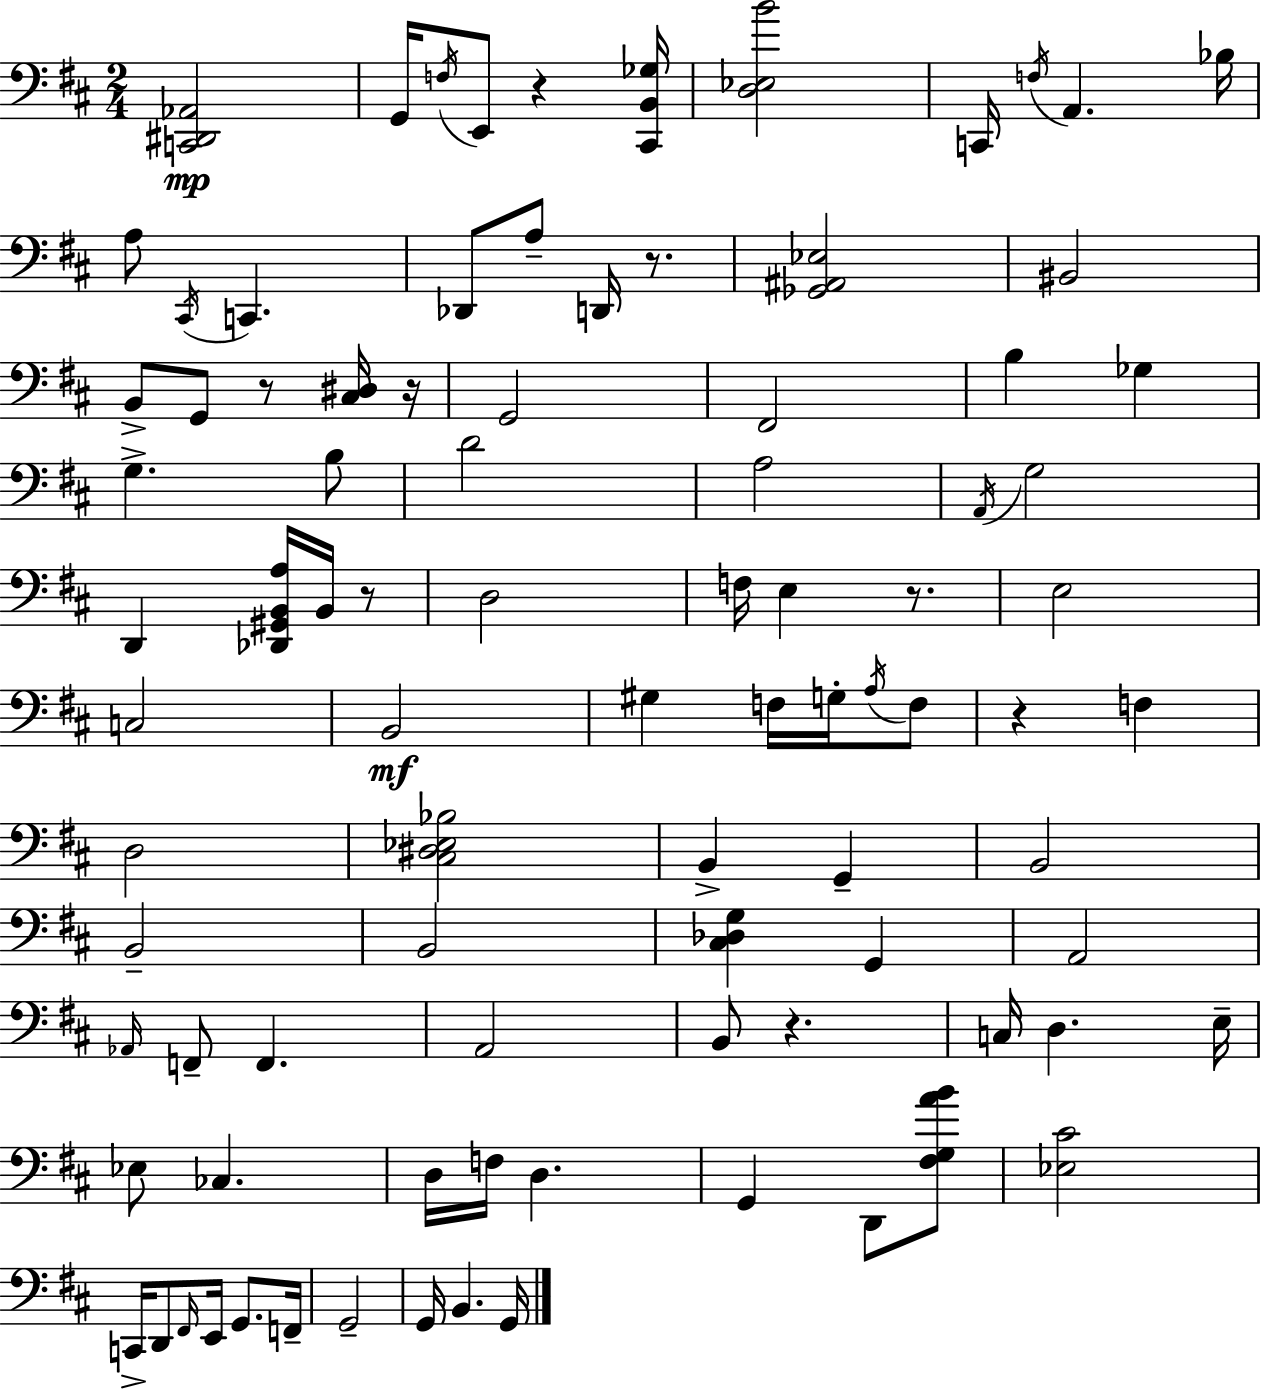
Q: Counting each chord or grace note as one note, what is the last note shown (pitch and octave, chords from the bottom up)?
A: G2